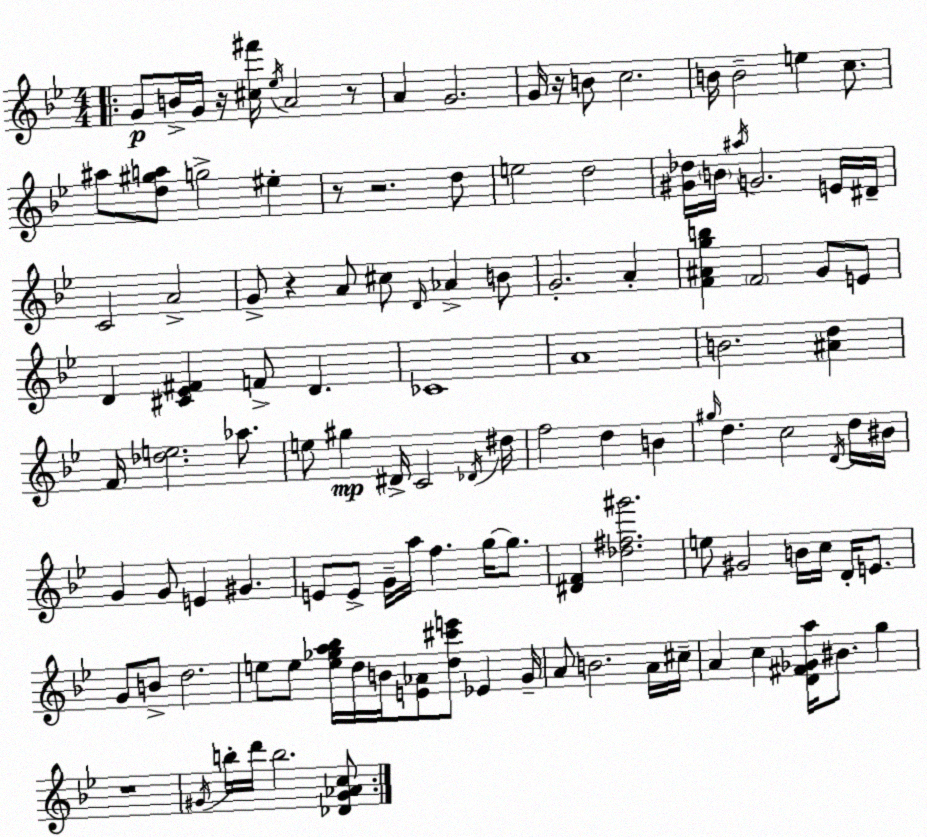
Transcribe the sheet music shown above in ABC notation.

X:1
T:
M:4/4
L:1/8
K:Gm
|: !p!G !accent!=B/2 G/2 z/2 [^c^f']/2 {/e/2} A4 z | A2 G6 | G/2 z/2 =B c6 | =B/2 !tenuto!=B4 =e2 c3/2 |
^a [d^g=a] !accent!=g4 .^e2 | z z6 d | =e4 d4 | [^G_d]/2 =B/2 {/^a/2} =G6 =E/2 !tenuto!^D/2 |
C4 !accent!A4 | !accent!G z2 A ^c {D/2} !accent!_A2 =B | .G6 .A2 | [F^Ag=b]2 F4 G =E |
D2 [^CE^F]2 !accent!=F D3 | _C8 | A8 | =B6 [^Ad]2 |
F/2 [_d=e]6 _a3/2 | =e !mp!^g2 !accent!^D/2 C4 {/_D/2} ^d/2 | f4 d2 =B2 | {^g/2} d3 c4 {/D/2} d/2 ^B/2 |
G2 G =E2 ^G3 | =E !accent!=E !tenuto!G/2 a/2 f3 g/2- g3/2 | [^DF]2 [_d^f^g']6 | =e ^G4 =B/2 c/2 .D/2 =E3/2 |
G !accent!=B d6 | =e =e [=e_gab]/2 d/2 =B/2 [=E_A] [d^c'=e'] _E2 !tenuto!=G/2 | A =B6 A/2 !tenuto!^c/2 | A2 c2 [D^F_Ga]/2 ^B3/2 =g2 |
z8 | {/^G/2} .=b/2 d'/2 =b6 [_D^G_Ac] :|